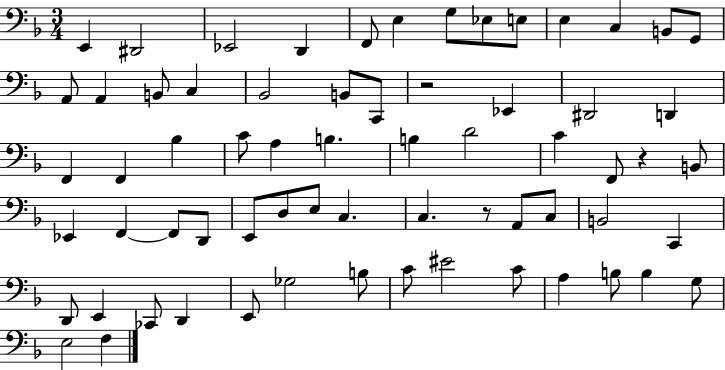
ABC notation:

X:1
T:
M:3/4
L:1/8
K:F clef=bass
E,,2 ^D,,4 | _E,,4 D,,2 | F,, E,2 G, _E, =E, | E,2 C,2 =B,, G,, |
A,, A,,2 =B,, C,2 | B,,4 =B,, C,, | z4 _E,,2 | ^D,,4 =D,,2 |
F,,2 F,,2 B,2 | C A,2 =B,3 | =B,2 D4 | C2 F,, z2 =B,, |
_E,,2 F,,2- F,, D,, | E,, D, E, C,3 | C,3 z A,, C, | =B,,4 C,,2 |
D,, E,,2 _C,, D,,2 | E,, _G,4 =B, | C ^E4 C | A,2 =B, =B,2 G, |
E,4 F,2 |]